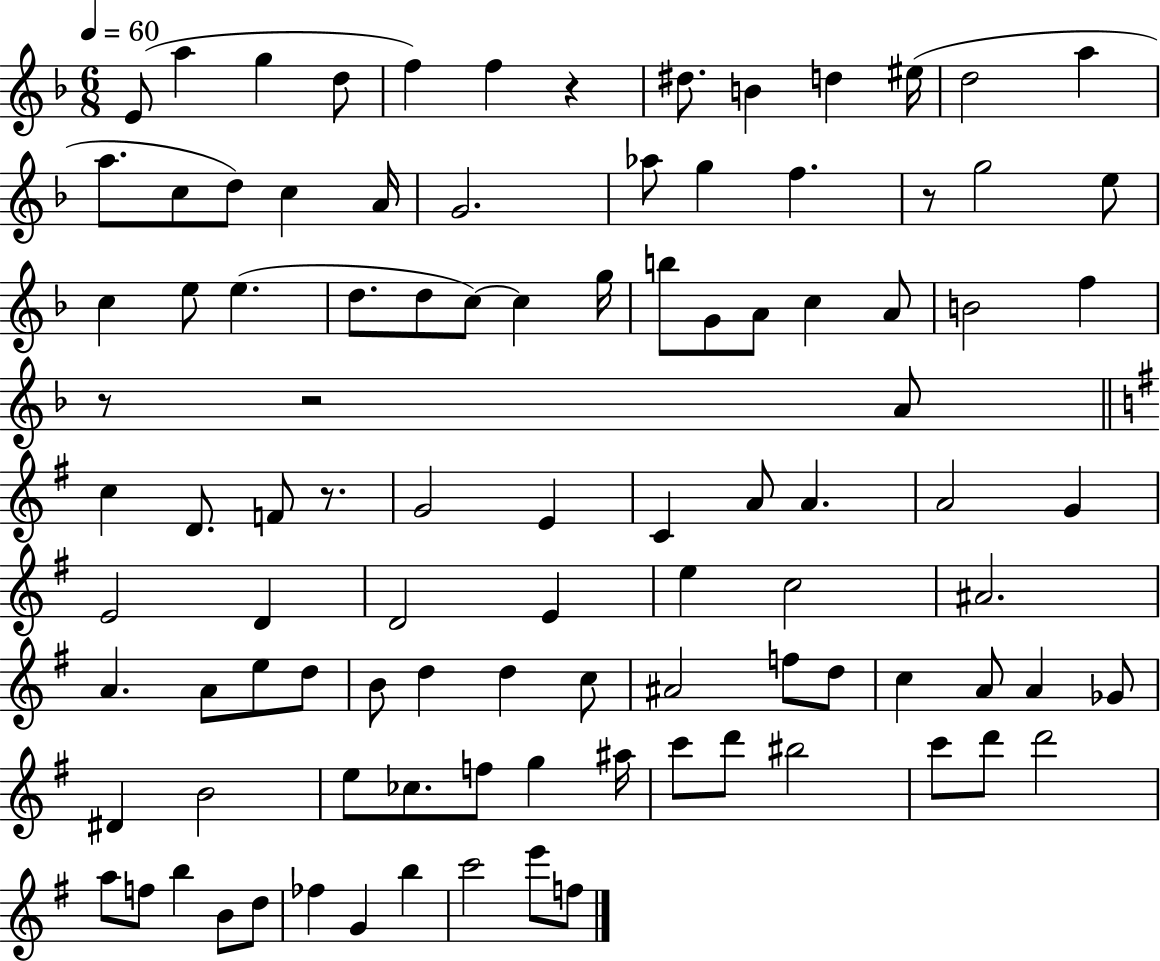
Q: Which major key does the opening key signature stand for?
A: F major